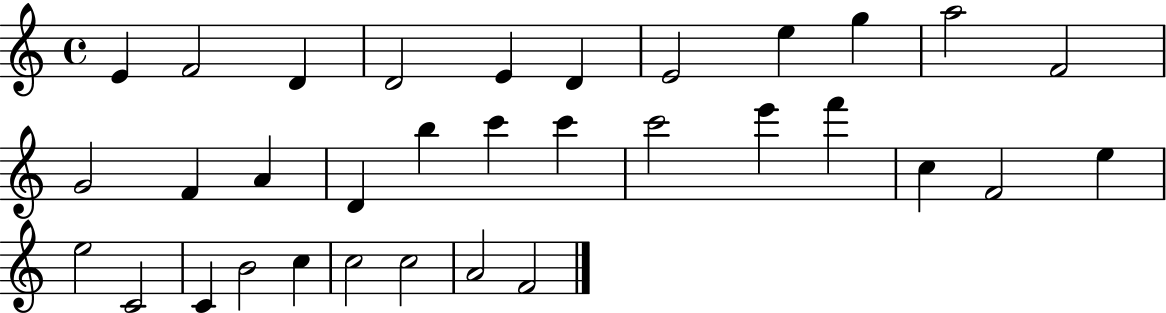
{
  \clef treble
  \time 4/4
  \defaultTimeSignature
  \key c \major
  e'4 f'2 d'4 | d'2 e'4 d'4 | e'2 e''4 g''4 | a''2 f'2 | \break g'2 f'4 a'4 | d'4 b''4 c'''4 c'''4 | c'''2 e'''4 f'''4 | c''4 f'2 e''4 | \break e''2 c'2 | c'4 b'2 c''4 | c''2 c''2 | a'2 f'2 | \break \bar "|."
}